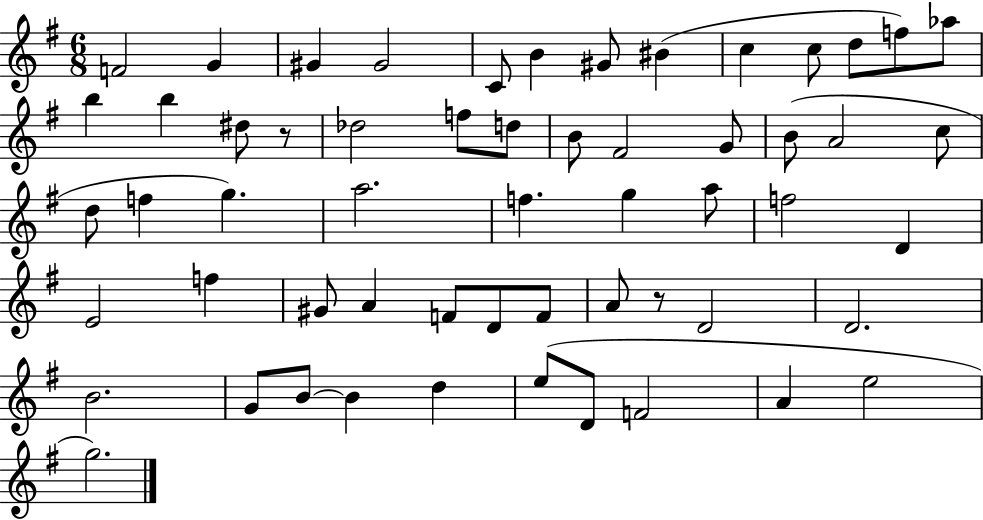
F4/h G4/q G#4/q G#4/h C4/e B4/q G#4/e B#4/q C5/q C5/e D5/e F5/e Ab5/e B5/q B5/q D#5/e R/e Db5/h F5/e D5/e B4/e F#4/h G4/e B4/e A4/h C5/e D5/e F5/q G5/q. A5/h. F5/q. G5/q A5/e F5/h D4/q E4/h F5/q G#4/e A4/q F4/e D4/e F4/e A4/e R/e D4/h D4/h. B4/h. G4/e B4/e B4/q D5/q E5/e D4/e F4/h A4/q E5/h G5/h.